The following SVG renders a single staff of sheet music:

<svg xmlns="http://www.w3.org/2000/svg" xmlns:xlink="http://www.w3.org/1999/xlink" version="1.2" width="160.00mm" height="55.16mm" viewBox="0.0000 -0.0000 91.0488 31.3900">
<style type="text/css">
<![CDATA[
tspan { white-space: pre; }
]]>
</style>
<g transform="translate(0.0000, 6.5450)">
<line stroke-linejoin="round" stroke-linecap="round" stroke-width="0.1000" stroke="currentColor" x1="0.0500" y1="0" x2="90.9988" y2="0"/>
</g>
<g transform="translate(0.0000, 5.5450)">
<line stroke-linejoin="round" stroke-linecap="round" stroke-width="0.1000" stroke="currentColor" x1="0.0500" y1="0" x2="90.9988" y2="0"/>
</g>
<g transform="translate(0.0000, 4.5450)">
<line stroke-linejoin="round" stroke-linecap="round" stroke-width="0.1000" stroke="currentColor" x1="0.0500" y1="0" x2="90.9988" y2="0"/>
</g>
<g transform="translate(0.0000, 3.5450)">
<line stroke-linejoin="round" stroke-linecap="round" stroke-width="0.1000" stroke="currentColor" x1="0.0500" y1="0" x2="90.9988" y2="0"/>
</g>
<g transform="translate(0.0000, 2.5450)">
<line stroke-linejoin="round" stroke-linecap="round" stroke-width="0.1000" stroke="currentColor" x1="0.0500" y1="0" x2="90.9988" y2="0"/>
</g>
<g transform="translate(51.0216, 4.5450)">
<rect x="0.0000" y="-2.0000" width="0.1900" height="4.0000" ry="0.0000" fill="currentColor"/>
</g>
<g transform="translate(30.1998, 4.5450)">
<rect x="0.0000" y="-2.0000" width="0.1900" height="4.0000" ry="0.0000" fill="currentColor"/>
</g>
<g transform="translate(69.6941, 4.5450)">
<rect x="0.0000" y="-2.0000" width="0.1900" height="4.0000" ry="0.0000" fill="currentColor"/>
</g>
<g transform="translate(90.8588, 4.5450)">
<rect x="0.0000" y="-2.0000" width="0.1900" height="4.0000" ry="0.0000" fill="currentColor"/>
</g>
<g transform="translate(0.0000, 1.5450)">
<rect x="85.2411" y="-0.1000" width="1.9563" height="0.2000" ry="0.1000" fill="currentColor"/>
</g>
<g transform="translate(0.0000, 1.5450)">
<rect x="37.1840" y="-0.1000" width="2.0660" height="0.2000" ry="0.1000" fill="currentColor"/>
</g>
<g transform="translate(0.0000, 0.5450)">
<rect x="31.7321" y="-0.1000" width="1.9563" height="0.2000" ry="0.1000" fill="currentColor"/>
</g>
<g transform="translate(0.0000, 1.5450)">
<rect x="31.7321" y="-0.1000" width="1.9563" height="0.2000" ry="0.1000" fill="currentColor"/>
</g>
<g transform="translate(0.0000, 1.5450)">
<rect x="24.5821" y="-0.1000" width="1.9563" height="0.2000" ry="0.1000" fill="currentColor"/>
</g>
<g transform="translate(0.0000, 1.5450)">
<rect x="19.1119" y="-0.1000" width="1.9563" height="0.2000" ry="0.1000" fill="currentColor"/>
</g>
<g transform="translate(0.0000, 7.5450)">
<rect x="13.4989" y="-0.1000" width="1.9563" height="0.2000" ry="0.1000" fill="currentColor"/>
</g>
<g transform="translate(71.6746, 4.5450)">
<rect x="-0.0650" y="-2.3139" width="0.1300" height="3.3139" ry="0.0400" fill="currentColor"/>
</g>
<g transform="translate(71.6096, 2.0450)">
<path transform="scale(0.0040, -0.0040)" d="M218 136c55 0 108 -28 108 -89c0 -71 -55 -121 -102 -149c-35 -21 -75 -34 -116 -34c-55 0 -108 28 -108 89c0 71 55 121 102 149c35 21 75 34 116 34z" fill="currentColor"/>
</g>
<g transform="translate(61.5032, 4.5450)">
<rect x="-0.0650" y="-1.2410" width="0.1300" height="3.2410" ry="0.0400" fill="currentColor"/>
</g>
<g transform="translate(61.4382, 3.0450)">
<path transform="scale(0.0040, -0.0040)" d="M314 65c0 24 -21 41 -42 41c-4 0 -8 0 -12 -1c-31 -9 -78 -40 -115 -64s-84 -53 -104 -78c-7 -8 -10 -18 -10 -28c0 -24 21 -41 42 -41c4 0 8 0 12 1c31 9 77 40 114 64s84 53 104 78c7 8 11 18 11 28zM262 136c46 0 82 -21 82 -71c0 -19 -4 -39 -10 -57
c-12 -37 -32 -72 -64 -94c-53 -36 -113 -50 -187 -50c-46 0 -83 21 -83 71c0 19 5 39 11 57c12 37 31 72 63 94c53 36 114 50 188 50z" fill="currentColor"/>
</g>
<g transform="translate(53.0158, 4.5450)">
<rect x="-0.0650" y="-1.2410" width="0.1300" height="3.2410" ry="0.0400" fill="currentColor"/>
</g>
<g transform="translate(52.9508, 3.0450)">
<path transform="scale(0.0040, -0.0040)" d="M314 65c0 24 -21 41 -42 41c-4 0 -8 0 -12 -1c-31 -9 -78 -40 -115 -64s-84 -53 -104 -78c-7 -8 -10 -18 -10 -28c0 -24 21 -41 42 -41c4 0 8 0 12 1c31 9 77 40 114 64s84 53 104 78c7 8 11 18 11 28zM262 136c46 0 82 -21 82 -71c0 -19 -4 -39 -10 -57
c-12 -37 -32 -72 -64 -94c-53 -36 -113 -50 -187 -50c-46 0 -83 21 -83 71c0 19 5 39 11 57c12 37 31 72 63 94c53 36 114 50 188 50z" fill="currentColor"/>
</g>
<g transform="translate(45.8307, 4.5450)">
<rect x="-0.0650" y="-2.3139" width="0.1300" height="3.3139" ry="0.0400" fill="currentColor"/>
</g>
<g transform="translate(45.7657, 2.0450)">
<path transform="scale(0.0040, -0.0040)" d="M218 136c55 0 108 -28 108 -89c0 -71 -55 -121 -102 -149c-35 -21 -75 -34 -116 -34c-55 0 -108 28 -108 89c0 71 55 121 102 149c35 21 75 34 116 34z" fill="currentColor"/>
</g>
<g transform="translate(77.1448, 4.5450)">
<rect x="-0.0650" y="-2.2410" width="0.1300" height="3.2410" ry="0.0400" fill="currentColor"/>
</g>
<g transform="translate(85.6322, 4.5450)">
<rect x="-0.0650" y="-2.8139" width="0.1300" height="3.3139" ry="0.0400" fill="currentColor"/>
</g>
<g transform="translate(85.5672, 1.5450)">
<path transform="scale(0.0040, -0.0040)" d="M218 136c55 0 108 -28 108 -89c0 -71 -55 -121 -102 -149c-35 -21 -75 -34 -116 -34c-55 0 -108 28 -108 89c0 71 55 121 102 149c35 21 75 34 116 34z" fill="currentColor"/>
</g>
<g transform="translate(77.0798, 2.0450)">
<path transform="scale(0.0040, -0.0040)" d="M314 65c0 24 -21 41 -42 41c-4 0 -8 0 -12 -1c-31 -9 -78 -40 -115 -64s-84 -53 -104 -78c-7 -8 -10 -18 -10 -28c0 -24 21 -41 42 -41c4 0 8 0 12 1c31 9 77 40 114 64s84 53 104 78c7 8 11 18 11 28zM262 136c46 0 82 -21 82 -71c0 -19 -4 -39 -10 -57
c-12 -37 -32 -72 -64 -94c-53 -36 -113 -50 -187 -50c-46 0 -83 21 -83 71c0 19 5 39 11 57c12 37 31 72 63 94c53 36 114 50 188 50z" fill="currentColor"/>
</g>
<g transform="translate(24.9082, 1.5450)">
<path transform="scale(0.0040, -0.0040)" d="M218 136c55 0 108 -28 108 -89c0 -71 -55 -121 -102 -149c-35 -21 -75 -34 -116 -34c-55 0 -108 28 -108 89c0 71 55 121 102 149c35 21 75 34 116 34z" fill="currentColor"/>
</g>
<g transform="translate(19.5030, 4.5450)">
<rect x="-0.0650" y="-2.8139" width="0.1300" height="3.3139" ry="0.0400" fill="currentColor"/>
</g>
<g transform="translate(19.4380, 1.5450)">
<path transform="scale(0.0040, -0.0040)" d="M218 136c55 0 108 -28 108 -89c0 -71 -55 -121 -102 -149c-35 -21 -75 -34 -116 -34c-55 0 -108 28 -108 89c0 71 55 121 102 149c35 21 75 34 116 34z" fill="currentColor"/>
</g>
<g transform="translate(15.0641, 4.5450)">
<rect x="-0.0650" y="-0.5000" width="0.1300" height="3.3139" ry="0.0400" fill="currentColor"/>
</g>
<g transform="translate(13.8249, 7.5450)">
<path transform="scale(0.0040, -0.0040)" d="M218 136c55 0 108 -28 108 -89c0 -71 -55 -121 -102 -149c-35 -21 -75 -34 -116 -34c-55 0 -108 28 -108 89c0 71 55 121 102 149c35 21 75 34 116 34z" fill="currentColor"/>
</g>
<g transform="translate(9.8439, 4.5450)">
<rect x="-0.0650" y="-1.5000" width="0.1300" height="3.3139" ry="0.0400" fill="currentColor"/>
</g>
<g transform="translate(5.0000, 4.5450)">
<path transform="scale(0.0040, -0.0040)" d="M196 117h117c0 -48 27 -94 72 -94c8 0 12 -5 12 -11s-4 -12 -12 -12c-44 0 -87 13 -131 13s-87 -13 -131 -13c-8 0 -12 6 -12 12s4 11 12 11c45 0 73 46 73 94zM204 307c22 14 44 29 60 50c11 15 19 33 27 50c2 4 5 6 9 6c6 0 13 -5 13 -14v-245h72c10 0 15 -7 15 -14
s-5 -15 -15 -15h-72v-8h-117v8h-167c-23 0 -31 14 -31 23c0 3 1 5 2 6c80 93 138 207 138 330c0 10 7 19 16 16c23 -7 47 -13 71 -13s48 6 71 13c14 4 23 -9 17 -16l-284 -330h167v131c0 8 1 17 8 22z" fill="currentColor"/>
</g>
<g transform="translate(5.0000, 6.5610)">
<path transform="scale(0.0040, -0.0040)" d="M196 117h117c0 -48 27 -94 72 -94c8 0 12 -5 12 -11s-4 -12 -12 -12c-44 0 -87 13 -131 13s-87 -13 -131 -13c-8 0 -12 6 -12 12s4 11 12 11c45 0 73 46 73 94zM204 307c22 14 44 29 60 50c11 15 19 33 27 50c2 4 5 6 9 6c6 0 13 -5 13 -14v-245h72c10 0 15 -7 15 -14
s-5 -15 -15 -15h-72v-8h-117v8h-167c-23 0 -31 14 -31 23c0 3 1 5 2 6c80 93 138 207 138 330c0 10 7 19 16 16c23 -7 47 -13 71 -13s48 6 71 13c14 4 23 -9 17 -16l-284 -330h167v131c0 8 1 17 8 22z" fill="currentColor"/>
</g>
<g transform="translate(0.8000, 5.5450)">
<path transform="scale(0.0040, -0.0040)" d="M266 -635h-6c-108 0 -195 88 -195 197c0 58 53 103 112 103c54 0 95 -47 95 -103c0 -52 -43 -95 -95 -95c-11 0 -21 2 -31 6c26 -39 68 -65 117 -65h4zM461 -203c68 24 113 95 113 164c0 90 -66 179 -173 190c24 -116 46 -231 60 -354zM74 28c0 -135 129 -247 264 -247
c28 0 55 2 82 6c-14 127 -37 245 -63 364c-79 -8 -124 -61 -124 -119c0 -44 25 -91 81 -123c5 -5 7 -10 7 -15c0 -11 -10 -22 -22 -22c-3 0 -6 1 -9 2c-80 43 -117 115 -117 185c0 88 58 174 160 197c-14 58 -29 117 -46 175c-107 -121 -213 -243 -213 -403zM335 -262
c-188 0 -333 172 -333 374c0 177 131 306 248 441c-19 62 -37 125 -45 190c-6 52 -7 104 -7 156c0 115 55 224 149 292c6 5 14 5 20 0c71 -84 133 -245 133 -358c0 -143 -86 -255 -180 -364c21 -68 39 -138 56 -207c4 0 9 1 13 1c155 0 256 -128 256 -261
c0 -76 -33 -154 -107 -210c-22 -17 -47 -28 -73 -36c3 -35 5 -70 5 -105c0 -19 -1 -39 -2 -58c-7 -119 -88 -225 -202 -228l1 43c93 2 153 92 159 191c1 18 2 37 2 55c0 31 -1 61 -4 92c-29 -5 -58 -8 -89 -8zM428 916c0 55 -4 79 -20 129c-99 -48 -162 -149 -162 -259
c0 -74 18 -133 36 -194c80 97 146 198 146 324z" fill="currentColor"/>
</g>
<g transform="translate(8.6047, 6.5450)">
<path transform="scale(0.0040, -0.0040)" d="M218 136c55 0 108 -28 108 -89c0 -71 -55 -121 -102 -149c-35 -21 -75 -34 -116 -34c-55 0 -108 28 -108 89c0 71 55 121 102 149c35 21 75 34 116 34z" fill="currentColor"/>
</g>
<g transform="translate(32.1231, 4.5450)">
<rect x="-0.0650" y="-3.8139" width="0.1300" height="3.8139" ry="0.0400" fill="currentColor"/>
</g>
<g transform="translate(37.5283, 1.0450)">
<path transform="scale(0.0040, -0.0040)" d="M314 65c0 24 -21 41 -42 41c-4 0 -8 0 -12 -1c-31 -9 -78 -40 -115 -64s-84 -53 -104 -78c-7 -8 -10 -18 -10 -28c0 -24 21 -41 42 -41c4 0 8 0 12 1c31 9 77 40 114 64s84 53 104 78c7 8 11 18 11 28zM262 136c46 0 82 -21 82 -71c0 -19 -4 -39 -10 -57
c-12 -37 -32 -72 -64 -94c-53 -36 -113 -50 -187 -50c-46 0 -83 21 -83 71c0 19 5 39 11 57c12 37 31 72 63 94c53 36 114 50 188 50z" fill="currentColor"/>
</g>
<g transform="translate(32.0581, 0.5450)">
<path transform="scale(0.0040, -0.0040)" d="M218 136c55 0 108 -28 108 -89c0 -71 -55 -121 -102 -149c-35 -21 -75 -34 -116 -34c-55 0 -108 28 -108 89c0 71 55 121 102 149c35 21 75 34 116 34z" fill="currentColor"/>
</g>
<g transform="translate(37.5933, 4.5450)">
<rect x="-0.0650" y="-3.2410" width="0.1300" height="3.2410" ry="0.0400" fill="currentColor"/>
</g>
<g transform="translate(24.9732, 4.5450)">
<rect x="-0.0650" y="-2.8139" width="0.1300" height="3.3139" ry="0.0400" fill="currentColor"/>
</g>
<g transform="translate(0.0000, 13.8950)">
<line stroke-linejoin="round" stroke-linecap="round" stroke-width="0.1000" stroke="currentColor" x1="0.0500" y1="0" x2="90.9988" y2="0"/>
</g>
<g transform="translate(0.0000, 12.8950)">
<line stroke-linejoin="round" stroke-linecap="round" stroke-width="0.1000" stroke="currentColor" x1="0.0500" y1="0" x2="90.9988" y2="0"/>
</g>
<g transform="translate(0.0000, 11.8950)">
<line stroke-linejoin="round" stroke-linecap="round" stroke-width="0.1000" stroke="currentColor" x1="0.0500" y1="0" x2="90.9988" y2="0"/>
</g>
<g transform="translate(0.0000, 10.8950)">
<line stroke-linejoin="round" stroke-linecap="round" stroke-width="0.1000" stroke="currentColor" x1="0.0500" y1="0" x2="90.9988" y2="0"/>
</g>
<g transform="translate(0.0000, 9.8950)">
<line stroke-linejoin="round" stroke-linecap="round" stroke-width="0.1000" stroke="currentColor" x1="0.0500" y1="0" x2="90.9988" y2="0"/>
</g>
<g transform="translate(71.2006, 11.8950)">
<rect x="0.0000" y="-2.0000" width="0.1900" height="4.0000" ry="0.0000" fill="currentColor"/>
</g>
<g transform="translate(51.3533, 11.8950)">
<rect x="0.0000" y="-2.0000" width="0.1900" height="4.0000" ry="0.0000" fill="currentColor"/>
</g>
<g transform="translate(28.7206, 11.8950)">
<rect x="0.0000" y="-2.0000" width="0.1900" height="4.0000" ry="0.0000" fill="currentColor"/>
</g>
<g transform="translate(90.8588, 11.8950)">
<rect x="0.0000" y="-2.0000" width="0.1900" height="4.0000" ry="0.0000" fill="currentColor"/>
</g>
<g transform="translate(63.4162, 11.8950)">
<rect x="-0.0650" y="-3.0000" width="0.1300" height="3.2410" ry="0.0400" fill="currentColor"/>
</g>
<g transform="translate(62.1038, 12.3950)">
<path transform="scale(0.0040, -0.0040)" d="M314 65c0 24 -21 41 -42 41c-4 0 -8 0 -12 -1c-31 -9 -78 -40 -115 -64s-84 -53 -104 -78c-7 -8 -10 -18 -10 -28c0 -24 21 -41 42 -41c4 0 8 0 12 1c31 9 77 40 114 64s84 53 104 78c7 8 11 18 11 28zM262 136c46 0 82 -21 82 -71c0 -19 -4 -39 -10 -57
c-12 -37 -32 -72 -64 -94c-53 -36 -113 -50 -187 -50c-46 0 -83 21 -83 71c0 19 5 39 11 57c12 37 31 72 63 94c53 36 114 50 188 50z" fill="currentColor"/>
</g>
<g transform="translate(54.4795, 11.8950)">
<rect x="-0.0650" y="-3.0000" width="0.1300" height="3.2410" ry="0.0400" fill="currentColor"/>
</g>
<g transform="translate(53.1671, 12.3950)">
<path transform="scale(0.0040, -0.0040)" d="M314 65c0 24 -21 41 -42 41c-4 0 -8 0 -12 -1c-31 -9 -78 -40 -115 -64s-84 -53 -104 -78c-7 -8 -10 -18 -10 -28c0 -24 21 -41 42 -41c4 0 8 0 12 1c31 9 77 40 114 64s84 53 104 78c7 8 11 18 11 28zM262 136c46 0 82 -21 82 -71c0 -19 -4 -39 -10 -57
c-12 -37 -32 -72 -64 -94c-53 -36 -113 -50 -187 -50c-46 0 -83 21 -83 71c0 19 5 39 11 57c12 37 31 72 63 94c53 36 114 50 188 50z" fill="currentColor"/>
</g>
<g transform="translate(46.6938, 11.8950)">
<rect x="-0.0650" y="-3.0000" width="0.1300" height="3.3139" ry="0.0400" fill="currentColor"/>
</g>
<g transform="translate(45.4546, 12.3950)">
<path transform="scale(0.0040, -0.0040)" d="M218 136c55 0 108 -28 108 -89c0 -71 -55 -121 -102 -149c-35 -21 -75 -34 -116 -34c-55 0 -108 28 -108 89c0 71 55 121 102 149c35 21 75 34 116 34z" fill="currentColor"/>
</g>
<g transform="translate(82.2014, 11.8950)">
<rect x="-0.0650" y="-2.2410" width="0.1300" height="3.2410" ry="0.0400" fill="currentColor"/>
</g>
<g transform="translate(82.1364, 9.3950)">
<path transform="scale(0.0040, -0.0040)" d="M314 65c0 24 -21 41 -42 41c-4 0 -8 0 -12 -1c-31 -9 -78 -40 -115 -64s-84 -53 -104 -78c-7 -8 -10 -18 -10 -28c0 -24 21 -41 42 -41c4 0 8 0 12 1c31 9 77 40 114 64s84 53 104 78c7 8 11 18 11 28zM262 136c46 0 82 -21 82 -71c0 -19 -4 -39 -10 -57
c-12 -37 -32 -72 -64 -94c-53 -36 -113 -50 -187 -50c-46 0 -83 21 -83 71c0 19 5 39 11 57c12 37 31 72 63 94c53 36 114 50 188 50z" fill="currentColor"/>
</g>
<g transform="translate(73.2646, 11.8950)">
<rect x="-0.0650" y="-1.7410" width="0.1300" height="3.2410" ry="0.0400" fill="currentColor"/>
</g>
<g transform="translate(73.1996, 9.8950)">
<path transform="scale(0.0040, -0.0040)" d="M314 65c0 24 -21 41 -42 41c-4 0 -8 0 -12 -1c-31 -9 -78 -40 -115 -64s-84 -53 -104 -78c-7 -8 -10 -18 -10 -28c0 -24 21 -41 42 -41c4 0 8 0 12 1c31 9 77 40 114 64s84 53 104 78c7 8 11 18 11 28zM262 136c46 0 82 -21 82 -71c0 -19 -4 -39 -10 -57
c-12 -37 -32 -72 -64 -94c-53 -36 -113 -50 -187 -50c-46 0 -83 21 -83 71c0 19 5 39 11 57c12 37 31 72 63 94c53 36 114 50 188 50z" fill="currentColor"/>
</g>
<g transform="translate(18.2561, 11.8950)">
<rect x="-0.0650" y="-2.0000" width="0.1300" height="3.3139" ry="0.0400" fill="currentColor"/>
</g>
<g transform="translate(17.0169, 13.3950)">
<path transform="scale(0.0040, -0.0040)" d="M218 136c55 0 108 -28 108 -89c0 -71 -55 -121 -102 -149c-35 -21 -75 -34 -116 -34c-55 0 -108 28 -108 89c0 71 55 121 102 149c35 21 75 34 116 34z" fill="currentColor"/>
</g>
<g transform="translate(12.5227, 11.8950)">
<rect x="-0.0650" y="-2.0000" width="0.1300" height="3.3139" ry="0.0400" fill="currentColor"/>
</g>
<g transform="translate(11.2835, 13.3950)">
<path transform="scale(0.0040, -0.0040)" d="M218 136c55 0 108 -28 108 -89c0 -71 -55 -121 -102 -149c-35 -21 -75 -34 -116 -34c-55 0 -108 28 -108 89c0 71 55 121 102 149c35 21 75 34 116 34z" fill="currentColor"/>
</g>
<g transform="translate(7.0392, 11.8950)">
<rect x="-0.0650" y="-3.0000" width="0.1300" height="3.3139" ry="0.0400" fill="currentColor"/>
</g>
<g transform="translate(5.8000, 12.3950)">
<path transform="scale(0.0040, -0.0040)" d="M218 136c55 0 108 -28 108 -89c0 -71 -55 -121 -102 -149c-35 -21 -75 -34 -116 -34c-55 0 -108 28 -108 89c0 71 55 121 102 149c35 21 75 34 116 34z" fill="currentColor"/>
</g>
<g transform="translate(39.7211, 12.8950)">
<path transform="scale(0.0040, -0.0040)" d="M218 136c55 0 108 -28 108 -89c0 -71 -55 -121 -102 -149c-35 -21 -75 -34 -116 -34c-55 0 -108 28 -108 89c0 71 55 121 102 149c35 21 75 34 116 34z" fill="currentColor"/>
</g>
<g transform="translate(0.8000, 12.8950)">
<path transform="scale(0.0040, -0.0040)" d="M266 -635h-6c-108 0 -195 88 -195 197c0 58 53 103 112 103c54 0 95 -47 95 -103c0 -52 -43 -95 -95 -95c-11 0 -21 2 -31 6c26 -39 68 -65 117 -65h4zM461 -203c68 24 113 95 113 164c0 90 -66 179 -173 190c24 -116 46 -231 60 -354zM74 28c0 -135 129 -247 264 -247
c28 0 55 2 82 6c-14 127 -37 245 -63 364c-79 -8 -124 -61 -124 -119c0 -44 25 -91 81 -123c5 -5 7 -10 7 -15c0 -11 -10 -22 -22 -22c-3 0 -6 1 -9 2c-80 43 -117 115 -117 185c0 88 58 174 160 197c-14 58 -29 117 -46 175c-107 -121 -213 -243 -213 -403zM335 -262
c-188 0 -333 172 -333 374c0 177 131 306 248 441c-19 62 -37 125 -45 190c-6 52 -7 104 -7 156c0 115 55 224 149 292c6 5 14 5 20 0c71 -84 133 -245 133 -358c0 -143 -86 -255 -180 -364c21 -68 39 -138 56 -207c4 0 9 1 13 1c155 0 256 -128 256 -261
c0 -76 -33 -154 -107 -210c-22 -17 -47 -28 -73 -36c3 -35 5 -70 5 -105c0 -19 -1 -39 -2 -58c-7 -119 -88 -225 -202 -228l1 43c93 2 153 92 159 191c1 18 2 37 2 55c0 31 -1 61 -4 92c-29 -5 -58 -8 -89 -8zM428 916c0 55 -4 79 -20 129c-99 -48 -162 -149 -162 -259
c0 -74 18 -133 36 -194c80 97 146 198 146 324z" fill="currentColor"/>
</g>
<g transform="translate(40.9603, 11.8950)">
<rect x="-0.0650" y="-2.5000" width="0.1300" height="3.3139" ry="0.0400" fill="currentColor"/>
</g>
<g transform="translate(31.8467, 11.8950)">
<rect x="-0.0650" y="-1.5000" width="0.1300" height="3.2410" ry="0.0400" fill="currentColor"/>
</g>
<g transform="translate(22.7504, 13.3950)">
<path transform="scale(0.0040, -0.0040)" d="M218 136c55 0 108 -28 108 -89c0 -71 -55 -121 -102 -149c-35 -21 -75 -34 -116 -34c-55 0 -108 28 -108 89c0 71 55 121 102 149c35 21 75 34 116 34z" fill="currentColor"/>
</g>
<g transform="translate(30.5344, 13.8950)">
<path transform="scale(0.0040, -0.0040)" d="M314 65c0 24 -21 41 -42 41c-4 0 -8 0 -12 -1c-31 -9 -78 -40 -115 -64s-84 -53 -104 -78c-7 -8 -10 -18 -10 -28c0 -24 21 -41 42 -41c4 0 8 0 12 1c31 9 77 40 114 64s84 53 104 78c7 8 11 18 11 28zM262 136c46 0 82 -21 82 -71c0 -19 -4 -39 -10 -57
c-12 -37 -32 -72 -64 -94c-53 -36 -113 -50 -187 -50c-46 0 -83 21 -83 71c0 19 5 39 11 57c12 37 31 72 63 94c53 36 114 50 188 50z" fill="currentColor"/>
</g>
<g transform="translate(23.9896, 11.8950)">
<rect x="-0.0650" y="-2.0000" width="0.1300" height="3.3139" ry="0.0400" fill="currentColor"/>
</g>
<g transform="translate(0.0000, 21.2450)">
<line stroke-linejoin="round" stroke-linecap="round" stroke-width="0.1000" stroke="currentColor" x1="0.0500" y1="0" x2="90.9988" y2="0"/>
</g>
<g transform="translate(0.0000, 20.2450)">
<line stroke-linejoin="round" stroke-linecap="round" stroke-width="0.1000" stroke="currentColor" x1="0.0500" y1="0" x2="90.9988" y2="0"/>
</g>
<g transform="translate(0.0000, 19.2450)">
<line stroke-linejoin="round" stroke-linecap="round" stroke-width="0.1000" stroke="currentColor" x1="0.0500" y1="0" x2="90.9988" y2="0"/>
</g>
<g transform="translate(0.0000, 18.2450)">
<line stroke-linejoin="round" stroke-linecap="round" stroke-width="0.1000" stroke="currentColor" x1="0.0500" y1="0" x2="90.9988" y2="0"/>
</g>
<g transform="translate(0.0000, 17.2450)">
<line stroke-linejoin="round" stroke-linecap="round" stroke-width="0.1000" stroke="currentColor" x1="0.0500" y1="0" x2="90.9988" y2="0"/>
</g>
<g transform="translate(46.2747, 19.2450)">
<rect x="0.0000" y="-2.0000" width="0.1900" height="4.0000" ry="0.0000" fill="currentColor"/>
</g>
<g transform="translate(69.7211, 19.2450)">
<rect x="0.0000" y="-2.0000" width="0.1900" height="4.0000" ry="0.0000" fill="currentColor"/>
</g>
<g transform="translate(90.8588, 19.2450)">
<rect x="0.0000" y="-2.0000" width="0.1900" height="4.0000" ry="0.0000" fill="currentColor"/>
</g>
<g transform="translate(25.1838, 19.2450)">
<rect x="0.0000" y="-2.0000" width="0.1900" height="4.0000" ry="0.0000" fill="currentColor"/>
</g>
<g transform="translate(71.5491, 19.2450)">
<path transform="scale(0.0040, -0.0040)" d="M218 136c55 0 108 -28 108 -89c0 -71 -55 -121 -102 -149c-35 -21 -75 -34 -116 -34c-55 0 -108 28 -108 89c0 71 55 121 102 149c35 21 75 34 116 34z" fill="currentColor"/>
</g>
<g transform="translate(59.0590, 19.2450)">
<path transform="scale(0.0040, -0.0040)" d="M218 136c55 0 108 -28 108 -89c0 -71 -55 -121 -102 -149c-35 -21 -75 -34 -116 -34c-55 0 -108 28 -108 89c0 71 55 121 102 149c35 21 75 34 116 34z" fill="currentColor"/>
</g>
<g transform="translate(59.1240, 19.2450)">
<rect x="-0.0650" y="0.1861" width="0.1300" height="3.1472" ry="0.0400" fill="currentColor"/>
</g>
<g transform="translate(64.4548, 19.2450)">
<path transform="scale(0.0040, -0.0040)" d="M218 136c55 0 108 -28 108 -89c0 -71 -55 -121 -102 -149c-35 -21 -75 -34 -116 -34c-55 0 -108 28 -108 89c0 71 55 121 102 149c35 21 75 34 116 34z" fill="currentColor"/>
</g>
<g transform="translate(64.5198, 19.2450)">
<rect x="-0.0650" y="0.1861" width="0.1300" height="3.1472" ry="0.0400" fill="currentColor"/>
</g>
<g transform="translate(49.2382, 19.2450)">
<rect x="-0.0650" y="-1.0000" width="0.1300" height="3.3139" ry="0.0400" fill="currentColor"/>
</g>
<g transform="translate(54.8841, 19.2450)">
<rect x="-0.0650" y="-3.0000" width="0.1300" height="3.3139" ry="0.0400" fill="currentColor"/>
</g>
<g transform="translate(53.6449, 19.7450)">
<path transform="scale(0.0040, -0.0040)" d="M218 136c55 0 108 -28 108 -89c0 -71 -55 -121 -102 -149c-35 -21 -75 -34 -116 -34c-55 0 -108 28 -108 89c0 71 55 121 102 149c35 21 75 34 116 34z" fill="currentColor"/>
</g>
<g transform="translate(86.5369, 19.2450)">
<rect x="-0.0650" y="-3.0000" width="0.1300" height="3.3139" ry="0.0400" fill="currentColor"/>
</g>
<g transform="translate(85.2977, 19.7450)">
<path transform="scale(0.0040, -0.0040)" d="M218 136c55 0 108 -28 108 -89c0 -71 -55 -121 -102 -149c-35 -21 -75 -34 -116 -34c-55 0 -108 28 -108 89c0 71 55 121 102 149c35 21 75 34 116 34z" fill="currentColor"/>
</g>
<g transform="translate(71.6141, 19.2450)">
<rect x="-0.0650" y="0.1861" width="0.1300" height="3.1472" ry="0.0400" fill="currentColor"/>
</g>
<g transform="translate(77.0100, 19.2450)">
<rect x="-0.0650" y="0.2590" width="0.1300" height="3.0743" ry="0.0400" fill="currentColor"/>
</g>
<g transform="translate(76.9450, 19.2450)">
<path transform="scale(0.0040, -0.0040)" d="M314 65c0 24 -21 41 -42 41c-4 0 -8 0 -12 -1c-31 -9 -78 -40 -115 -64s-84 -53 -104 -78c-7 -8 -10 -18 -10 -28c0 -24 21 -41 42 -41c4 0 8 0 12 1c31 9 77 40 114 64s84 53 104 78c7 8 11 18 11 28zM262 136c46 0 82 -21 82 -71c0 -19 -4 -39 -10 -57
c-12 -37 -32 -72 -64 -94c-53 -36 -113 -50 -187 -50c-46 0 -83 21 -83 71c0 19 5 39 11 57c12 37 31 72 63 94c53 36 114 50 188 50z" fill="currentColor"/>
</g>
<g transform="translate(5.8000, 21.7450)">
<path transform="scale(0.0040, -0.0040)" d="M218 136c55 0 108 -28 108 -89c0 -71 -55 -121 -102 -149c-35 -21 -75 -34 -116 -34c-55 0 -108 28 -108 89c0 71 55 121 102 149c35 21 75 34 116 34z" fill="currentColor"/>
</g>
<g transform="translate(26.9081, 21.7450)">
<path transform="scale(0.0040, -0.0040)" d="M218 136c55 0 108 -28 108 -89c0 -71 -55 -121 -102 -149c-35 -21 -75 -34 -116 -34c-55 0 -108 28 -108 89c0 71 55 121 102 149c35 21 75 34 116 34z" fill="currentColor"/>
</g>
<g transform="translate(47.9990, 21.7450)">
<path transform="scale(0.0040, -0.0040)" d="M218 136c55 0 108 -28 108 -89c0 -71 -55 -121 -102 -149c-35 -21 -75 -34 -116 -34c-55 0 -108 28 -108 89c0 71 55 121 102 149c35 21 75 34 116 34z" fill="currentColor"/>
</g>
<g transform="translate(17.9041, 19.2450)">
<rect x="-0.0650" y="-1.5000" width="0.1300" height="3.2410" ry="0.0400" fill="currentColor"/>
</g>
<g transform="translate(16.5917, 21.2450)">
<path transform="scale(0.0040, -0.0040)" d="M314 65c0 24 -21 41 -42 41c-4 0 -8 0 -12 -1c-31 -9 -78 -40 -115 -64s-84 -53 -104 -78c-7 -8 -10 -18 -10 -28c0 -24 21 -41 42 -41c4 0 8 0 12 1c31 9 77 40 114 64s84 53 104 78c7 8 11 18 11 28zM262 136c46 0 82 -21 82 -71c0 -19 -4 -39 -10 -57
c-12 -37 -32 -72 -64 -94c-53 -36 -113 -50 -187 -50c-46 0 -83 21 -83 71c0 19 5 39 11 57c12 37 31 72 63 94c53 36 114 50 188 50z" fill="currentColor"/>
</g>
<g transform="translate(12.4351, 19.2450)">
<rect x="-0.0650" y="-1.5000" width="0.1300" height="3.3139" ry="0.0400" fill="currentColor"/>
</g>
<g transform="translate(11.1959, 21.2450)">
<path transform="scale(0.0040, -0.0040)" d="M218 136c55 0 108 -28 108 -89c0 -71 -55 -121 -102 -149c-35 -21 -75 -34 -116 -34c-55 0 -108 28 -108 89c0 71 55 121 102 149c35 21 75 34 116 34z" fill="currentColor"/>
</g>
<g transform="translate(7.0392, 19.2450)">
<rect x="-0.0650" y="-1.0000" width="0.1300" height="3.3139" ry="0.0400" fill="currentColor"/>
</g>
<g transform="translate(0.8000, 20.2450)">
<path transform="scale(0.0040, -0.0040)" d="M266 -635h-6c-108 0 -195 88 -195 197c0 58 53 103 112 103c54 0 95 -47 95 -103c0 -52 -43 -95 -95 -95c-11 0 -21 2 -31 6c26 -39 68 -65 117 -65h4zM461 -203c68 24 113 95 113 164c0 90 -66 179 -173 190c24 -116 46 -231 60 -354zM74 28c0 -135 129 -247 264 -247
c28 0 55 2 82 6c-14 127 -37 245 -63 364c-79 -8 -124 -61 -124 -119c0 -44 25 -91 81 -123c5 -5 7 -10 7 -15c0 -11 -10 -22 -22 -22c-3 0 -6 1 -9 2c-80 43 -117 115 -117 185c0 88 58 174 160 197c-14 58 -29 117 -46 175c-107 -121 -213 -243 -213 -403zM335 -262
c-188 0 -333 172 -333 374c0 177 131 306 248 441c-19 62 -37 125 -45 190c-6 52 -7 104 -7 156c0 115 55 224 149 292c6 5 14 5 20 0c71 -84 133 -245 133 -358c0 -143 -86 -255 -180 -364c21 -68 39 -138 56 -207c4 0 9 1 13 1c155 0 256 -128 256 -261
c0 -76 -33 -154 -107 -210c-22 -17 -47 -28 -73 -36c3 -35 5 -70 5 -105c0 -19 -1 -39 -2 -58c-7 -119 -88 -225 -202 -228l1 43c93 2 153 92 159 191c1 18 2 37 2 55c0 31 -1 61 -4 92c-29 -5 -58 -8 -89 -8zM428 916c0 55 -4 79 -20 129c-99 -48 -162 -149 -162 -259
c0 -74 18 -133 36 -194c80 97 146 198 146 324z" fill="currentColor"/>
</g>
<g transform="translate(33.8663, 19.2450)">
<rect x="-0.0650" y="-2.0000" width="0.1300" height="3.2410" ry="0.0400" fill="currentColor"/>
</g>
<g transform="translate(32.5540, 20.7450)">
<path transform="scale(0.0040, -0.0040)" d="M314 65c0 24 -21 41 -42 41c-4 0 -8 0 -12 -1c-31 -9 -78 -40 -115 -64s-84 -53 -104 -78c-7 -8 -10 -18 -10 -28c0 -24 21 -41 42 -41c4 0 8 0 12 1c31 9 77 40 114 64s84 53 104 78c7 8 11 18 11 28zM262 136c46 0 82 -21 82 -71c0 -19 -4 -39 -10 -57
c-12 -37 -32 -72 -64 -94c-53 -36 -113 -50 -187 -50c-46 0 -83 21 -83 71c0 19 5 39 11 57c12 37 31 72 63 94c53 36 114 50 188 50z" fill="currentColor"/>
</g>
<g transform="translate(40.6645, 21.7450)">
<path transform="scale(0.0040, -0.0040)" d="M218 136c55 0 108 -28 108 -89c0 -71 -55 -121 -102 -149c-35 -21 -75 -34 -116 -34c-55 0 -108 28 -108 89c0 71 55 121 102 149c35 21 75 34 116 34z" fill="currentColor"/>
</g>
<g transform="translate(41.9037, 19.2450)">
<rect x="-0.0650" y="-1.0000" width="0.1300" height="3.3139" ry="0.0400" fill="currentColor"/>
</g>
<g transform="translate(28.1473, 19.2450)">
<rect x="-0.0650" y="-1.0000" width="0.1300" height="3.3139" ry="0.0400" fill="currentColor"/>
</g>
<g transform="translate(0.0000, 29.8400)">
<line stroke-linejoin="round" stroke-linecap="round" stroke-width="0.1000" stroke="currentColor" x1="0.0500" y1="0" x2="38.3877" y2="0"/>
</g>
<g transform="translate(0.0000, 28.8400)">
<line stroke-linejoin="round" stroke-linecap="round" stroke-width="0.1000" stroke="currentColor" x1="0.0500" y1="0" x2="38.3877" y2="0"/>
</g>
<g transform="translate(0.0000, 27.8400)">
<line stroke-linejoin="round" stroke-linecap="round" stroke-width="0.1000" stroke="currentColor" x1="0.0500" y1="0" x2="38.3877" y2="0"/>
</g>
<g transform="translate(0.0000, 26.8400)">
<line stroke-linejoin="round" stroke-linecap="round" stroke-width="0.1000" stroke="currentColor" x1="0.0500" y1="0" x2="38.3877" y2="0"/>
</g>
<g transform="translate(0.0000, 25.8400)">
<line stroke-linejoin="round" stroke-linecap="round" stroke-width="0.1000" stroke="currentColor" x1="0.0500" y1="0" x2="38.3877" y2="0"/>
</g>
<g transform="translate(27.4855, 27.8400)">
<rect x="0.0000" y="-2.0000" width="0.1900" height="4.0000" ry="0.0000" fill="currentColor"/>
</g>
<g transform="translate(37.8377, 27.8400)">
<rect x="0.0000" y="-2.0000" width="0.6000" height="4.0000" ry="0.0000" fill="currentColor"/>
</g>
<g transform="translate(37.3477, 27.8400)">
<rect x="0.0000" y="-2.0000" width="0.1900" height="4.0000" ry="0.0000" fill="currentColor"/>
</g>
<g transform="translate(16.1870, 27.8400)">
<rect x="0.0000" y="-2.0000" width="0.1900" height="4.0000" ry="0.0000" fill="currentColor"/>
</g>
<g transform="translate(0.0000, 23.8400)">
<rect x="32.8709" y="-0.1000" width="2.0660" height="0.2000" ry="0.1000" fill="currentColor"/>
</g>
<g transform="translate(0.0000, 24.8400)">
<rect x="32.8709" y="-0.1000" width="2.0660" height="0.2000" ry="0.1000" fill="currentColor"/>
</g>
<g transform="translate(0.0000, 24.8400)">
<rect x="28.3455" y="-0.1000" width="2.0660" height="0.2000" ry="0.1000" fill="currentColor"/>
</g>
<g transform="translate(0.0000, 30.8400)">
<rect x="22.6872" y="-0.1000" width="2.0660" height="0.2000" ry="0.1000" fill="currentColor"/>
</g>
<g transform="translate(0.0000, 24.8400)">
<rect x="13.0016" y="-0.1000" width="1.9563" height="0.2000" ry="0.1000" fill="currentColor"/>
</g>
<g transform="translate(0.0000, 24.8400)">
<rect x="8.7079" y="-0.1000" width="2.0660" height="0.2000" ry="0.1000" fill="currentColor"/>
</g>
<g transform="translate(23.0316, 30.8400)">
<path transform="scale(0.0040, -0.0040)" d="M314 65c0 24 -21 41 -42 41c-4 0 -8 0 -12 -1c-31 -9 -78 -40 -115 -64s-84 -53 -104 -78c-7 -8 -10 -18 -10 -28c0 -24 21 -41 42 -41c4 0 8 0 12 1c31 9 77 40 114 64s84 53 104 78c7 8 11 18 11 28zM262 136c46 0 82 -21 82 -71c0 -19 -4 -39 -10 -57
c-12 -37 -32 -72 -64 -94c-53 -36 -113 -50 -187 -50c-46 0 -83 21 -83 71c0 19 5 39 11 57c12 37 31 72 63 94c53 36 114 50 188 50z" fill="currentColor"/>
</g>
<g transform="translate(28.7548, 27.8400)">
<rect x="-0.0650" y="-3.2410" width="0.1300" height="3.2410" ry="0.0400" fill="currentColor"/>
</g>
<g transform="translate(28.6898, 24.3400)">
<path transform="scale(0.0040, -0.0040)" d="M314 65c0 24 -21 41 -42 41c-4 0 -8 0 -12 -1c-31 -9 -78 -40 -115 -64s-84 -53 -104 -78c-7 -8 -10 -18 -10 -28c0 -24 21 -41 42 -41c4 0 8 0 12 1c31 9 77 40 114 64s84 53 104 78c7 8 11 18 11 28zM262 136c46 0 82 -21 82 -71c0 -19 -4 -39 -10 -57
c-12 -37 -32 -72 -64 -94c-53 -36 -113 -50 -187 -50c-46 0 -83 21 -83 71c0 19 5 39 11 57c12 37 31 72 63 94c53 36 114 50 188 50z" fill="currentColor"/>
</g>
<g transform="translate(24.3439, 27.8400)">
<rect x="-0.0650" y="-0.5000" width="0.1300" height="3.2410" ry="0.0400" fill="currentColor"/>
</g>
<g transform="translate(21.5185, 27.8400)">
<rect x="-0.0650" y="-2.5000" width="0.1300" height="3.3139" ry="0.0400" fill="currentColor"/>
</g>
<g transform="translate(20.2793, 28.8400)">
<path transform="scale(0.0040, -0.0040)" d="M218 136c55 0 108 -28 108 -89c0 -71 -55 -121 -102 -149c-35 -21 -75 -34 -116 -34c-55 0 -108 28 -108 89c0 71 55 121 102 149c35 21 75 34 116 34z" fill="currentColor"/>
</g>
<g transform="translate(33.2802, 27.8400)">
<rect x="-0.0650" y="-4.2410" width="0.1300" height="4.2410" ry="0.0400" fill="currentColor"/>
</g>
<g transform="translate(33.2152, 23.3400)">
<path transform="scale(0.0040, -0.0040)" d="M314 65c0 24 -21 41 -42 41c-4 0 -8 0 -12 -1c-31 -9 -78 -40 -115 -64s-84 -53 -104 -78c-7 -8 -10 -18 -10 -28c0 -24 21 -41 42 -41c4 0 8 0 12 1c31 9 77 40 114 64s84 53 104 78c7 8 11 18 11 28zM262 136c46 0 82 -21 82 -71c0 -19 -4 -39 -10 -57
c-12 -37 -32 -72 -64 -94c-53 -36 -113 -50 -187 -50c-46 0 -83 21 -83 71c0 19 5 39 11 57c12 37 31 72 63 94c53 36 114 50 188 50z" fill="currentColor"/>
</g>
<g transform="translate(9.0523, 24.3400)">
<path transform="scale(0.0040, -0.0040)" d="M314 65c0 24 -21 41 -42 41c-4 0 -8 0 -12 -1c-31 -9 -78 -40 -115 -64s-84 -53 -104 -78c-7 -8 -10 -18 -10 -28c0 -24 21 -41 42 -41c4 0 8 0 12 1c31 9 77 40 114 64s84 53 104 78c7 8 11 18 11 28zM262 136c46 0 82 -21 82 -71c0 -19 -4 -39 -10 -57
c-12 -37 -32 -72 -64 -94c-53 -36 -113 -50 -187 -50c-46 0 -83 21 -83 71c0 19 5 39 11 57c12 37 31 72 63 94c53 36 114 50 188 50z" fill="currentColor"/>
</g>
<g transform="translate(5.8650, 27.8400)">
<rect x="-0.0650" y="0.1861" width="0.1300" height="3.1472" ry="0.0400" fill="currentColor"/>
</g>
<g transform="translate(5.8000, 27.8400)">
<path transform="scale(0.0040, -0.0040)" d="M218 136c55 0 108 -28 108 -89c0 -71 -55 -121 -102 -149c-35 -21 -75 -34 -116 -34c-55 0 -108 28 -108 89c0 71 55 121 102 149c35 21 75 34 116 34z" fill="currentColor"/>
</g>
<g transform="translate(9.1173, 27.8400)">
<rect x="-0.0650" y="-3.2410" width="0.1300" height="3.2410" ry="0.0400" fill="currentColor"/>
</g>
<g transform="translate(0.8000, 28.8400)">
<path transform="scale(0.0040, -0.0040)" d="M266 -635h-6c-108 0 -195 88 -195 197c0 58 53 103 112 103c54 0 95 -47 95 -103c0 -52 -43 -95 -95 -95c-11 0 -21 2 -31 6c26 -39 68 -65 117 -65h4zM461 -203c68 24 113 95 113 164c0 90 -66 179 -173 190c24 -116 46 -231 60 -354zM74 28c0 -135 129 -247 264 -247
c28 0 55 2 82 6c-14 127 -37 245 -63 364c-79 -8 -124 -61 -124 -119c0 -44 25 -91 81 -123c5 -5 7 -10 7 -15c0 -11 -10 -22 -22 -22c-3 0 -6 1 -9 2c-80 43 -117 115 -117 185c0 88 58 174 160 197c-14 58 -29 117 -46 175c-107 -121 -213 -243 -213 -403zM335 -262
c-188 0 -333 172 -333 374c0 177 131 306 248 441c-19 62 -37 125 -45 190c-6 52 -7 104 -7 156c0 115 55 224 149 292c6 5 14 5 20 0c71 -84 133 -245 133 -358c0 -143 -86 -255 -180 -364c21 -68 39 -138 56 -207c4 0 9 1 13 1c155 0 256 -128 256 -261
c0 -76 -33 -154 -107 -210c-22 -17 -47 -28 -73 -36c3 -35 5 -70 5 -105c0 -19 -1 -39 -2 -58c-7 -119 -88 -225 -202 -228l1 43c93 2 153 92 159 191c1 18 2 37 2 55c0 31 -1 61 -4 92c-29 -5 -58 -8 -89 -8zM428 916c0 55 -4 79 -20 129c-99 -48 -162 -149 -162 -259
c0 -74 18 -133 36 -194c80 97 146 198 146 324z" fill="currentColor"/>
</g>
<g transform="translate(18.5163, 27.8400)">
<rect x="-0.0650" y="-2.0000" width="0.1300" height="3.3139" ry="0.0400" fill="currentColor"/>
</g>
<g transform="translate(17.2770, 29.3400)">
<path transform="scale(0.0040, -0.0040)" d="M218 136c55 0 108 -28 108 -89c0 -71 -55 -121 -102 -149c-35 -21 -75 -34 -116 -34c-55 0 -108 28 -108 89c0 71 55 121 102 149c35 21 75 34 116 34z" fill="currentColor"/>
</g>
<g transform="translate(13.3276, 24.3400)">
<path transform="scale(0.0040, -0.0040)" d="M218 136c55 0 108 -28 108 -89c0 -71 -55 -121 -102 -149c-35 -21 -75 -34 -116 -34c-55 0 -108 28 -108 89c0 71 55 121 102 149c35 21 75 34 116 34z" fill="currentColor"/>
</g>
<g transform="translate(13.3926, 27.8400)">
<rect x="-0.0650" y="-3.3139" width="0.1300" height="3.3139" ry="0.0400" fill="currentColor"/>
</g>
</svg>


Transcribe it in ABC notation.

X:1
T:
M:4/4
L:1/8
K:C
E2 C2 a2 a2 | c'2 b4 g2 | e4 e4 | g2 g4 a2 |
A2 F2 F2 F2 | E4 G2 A2 | A4 A4 | f4 g4 |
D2 E2 E4 | D2 F4 D2 | D2 A2 B2 B2 | B2 B4 A2 |
B2 b4 b2 | F2 G2 C4 | b4 d'4 |]